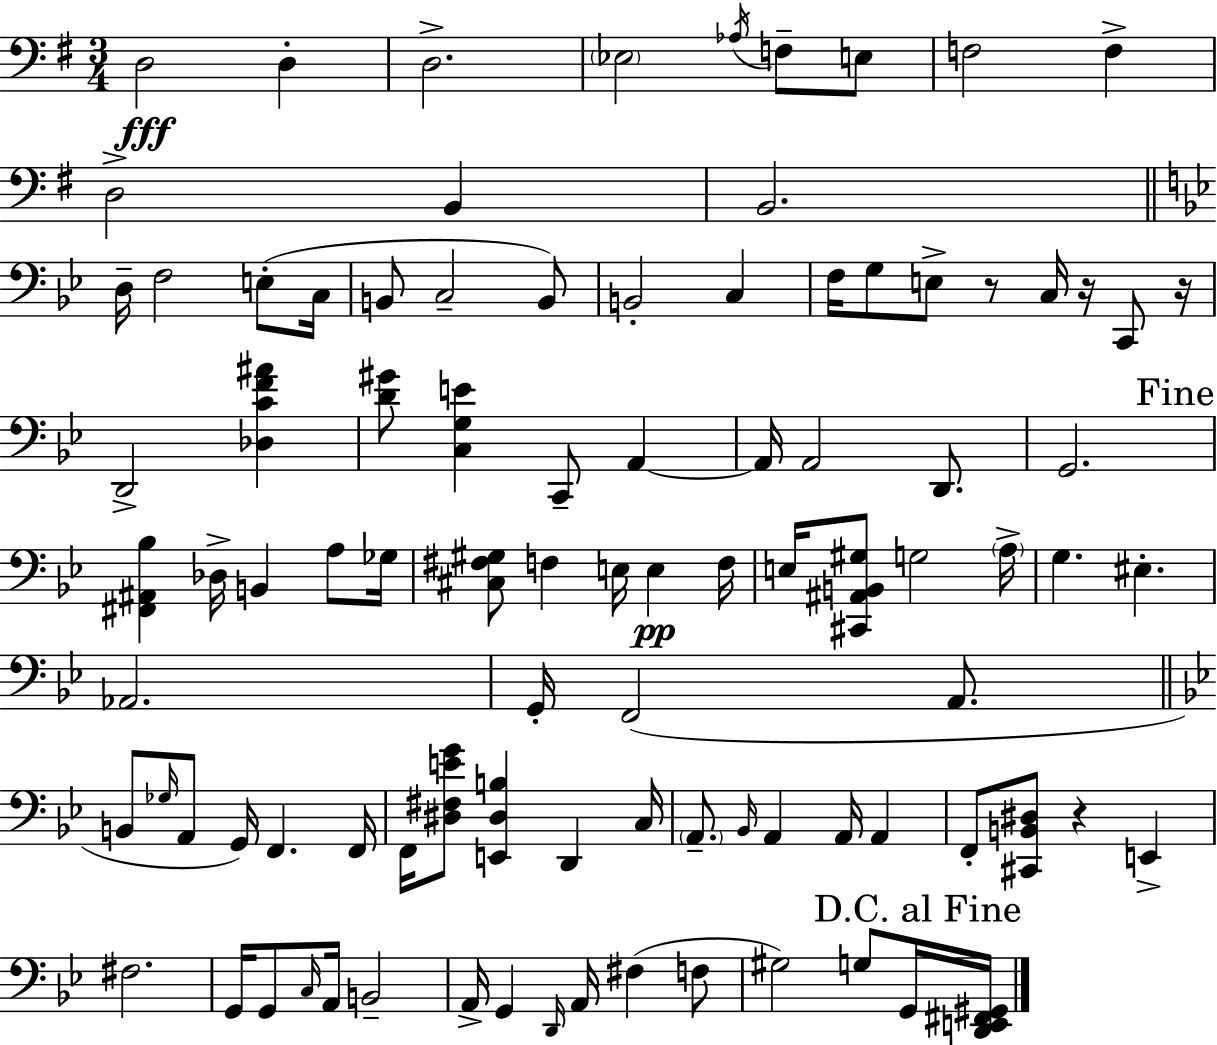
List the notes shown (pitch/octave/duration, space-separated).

D3/h D3/q D3/h. Eb3/h {Ab3/s} F3/e E3/e F3/h F3/q D3/h B2/q B2/h. D3/s F3/h E3/e C3/s B2/e C3/h B2/e B2/h C3/q F3/s G3/e E3/e R/e C3/s R/s C2/e R/s D2/h [Db3,C4,F4,A#4]/q [D4,G#4]/e [C3,G3,E4]/q C2/e A2/q A2/s A2/h D2/e. G2/h. [F#2,A#2,Bb3]/q Db3/s B2/q A3/e Gb3/s [C#3,F#3,G#3]/e F3/q E3/s E3/q F3/s E3/s [C#2,A#2,B2,G#3]/e G3/h A3/s G3/q. E#3/q. Ab2/h. G2/s F2/h A2/e. B2/e {Gb3/s} A2/e G2/s F2/q. F2/s F2/s [D#3,F#3,E4,G4]/e [E2,D#3,B3]/q D2/q C3/s A2/e. {Bb2/s} A2/q A2/s A2/q F2/e [C#2,B2,D#3]/e R/q E2/q F#3/h. G2/s G2/e {C3/s} A2/s B2/h A2/s G2/q {D2/s} A2/s F#3/q F3/e G#3/h G3/e G2/s [D2,E2,F#2,G#2]/s